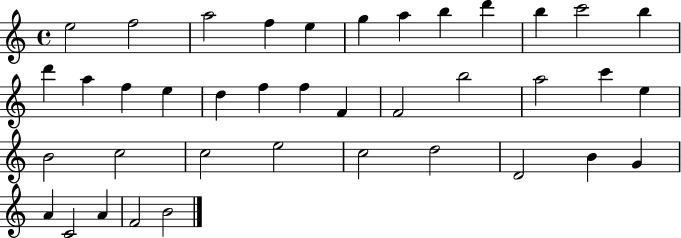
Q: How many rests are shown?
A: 0